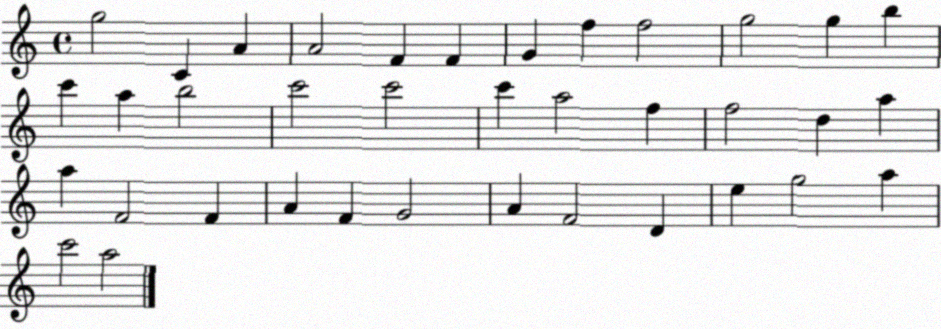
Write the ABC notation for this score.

X:1
T:
M:C
L:1/8
K:C
g4 C2 A2 | A4 F2 F2 | G2 f2 f4 | g4 g2 b2 |
c'2 a2 b4 | c'4 c'4 | c'2 a4 f2 | f4 d2 a2 |
a2 F4 F2 | A2 F2 G4 | A2 F4 D2 | e2 g4 a2 |
c'4 a4 |]